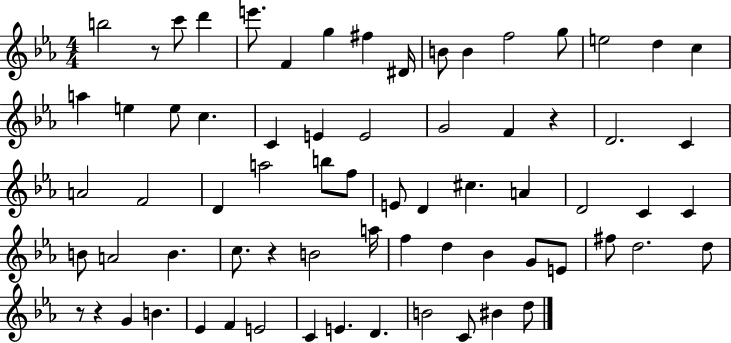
{
  \clef treble
  \numericTimeSignature
  \time 4/4
  \key ees \major
  b''2 r8 c'''8 d'''4 | e'''8. f'4 g''4 fis''4 dis'16 | b'8 b'4 f''2 g''8 | e''2 d''4 c''4 | \break a''4 e''4 e''8 c''4. | c'4 e'4 e'2 | g'2 f'4 r4 | d'2. c'4 | \break a'2 f'2 | d'4 a''2 b''8 f''8 | e'8 d'4 cis''4. a'4 | d'2 c'4 c'4 | \break b'8 a'2 b'4. | c''8. r4 b'2 a''16 | f''4 d''4 bes'4 g'8 e'8 | fis''8 d''2. d''8 | \break r8 r4 g'4 b'4. | ees'4 f'4 e'2 | c'4 e'4. d'4. | b'2 c'8 bis'4 d''8 | \break \bar "|."
}